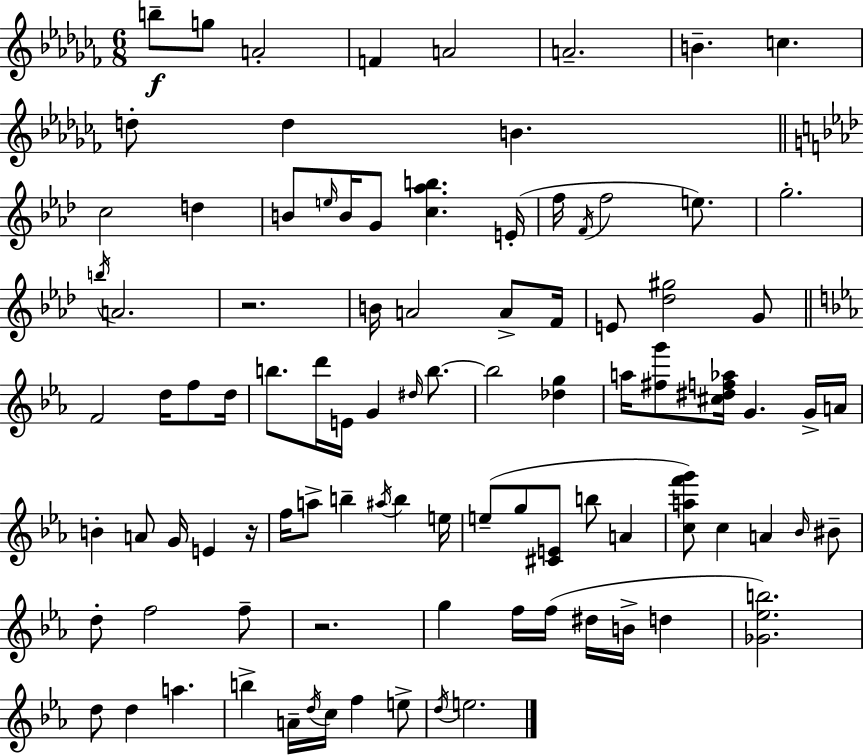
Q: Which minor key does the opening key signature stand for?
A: Ab minor